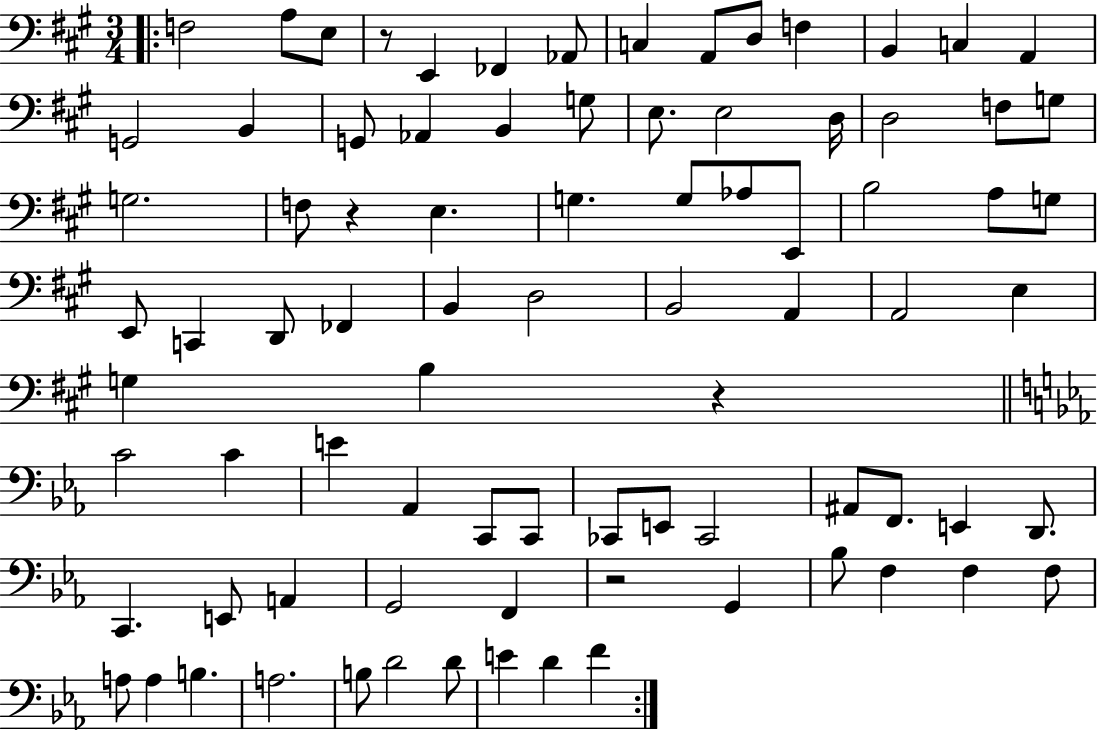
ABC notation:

X:1
T:
M:3/4
L:1/8
K:A clef=bass
|: =F,4 A, E, | z E,,2 _F,,2 _A,, | =C,2 A,, D, =F,2 | B,,2 =C,2 A,,2 |
=G,,4 B,,2 | =G,, _A,,2 B,,2 =G, | E,3/2 E,4 D,/2 | D,4 =F, =G, |
=G,6 | =F, z2 E,3 | =G,3 =G, _A, E,, | B,4 A, =G, |
E,, =C,,2 D,, _F,,2 | B,,2 D,4 | B,,4 A,,2 | A,,4 E,2 |
=G,2 B,2 z2 ||
K:Cm clef=bass
C4 C2 | =E2 A,,2 C,, C,, | _C,, =E,, _C,,4 | ^A,, F,,3/2 =E,,2 D,,3/2 |
C,,3 =E,, =A,,2 | G,,4 F,,2 | z4 G,,2 | B, F,2 F,2 F, |
=A, =A,2 =B,3 | =A,6 | =B, D4 D | =E2 D2 F2 :|